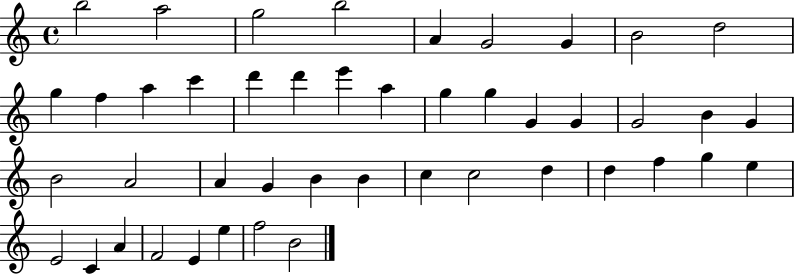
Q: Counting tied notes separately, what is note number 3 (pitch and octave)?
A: G5